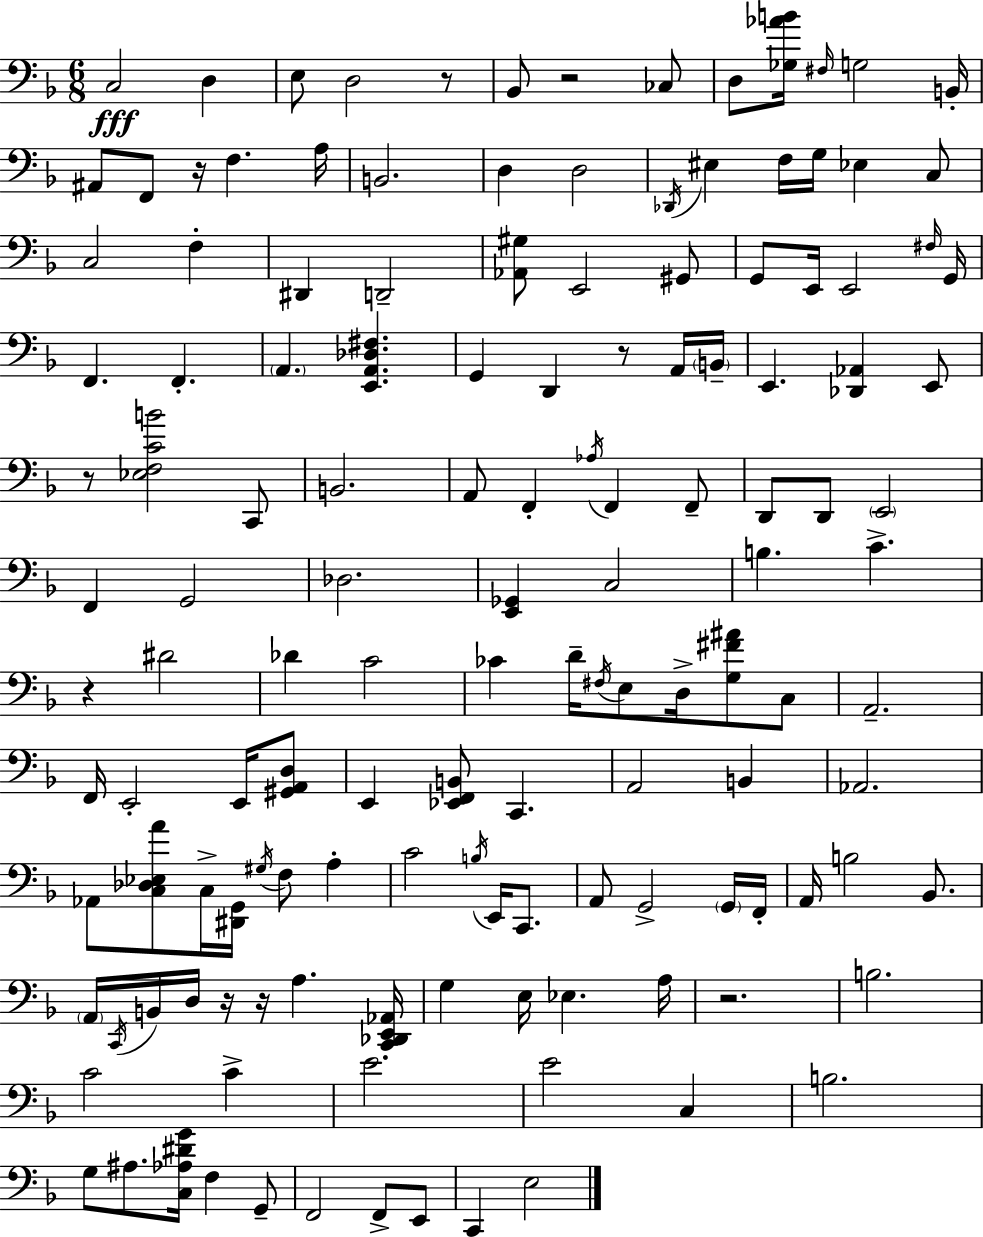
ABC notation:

X:1
T:
M:6/8
L:1/8
K:Dm clef=bass
!fff!C,4 D,2 | E, D,4 z | B,, z4 _C, | D, [_G,_A=B]/2 {^F,/2} =G,4 .=B,,/2 |
^A,, F,, z/2 F,3 =A,/2 | =B,,6 | D,2 D,4 | {/_D,,/2} ^E,2 F,/2 G,/2 _E,2 C, |
C,4 .F,2 | ^D,,2 !tenuto!=D,,4 | [_A,,^G,] E,,4 ^G,, | G,, E,,/2 E,,4 {^F,/2} G,,/2 |
F,,3 .F,,3 | A,,3 [E,,A,,_D,^F,]3 | G,,2 D,,2 z A,,/2 !tenuto!=B,,/2 | E,,3 [_D,,_A,,]2 E,, |
z [_E,F,C=B]4 C,, | =B,,6 | A,, .F,,2 {/_A,/2} F,,2 !tenuto!F,, | D,, D,, E,,4 |
F,,2 G,,4 | _D,6 | [E,,_G,,]2 C,4 | =B,3 !accent!C3 |
z2 ^D4 | _D2 C4 | _C2 !tenuto!D/2 {/^F,/2} E, !accent!D,/2 [G,^F^A] =C, | !tenuto!A,,6 |
F,,/2 .E,,4 E,,/2 [^G,,A,,D,] | E,,2 [_E,,F,,=B,,] C,,3 | A,,4 =B,,2 | _A,,6 |
_A,, [C,_D,_E,=A] !accent!C,/2 [^D,,G,,]/2 {/^G,/2} F, .=A,2 | C4 {/=B,/2} E,,/2 C,,3/2 | A,, !accent!G,,4 G,,/2 .F,,/2 | A,,/2 =B,4 _B,,3/2 |
A,,/2 {/C,,/2} =B,,/2 D,/2 z/2 z/2 A,3 [C,,_D,,E,,_A,,]/2 | G,2 E,/2 _E,3 A,/2 | z6 | =B,6 |
C4 !accent!C2 | E6 | E4 C,2 | =B,6 |
G, ^A,3/2 [C,_A,^DG]/2 F,2 !tenuto!G,, | F,,4 !accent!F,, E,, | C,,2 E,4 |]